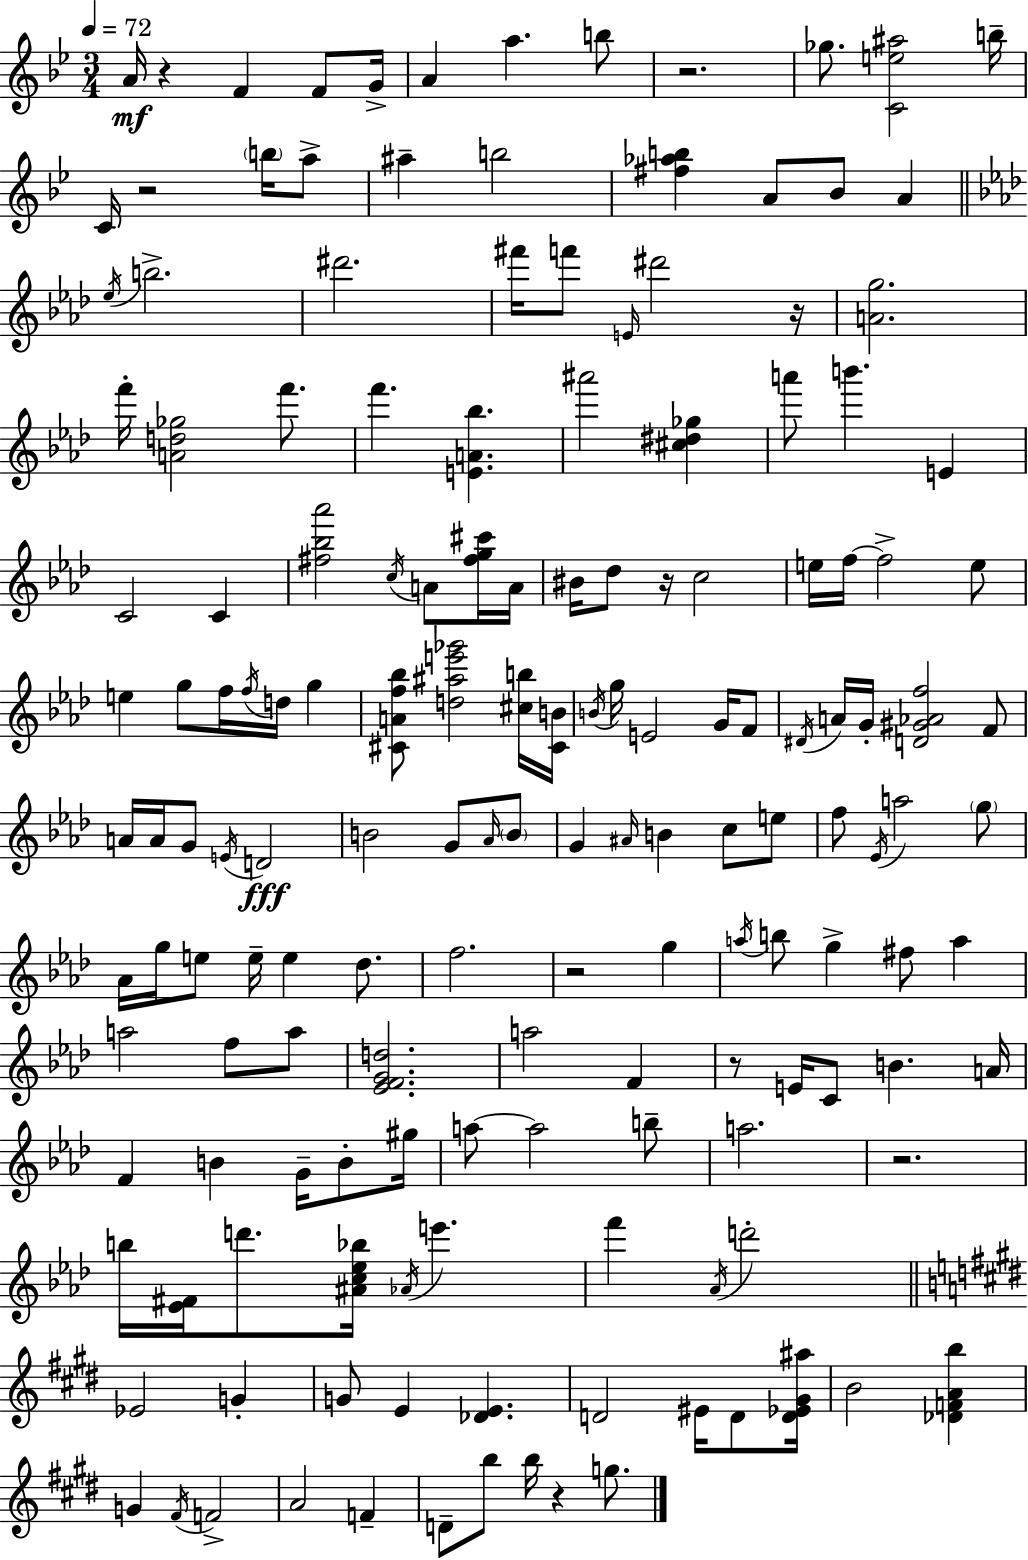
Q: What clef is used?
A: treble